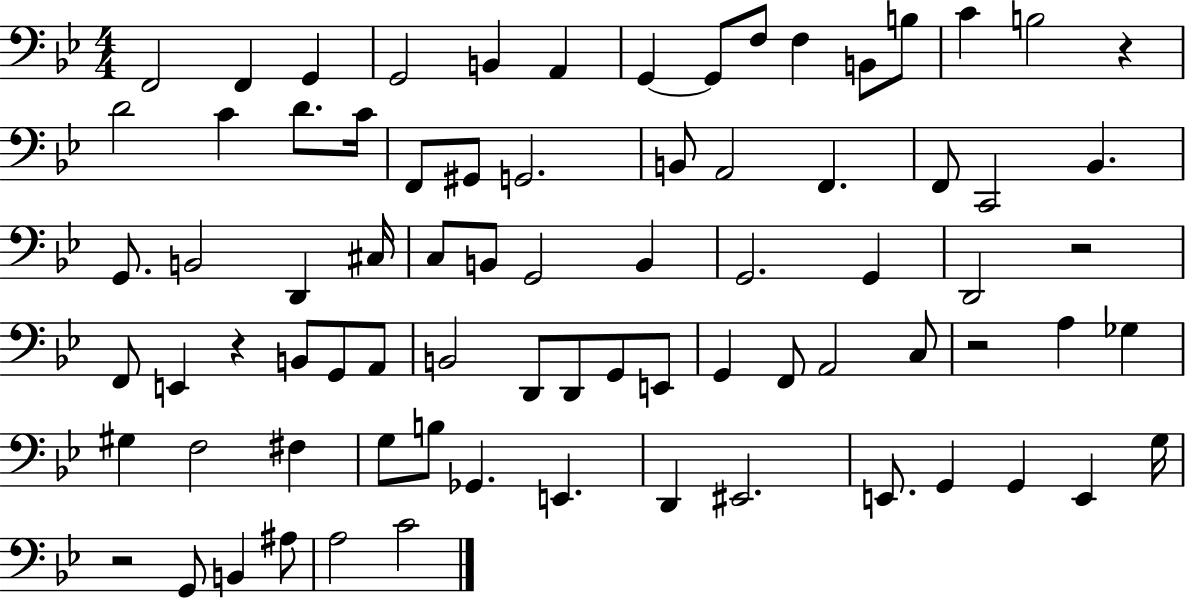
{
  \clef bass
  \numericTimeSignature
  \time 4/4
  \key bes \major
  f,2 f,4 g,4 | g,2 b,4 a,4 | g,4~ g,8 f8 f4 b,8 b8 | c'4 b2 r4 | \break d'2 c'4 d'8. c'16 | f,8 gis,8 g,2. | b,8 a,2 f,4. | f,8 c,2 bes,4. | \break g,8. b,2 d,4 cis16 | c8 b,8 g,2 b,4 | g,2. g,4 | d,2 r2 | \break f,8 e,4 r4 b,8 g,8 a,8 | b,2 d,8 d,8 g,8 e,8 | g,4 f,8 a,2 c8 | r2 a4 ges4 | \break gis4 f2 fis4 | g8 b8 ges,4. e,4. | d,4 eis,2. | e,8. g,4 g,4 e,4 g16 | \break r2 g,8 b,4 ais8 | a2 c'2 | \bar "|."
}